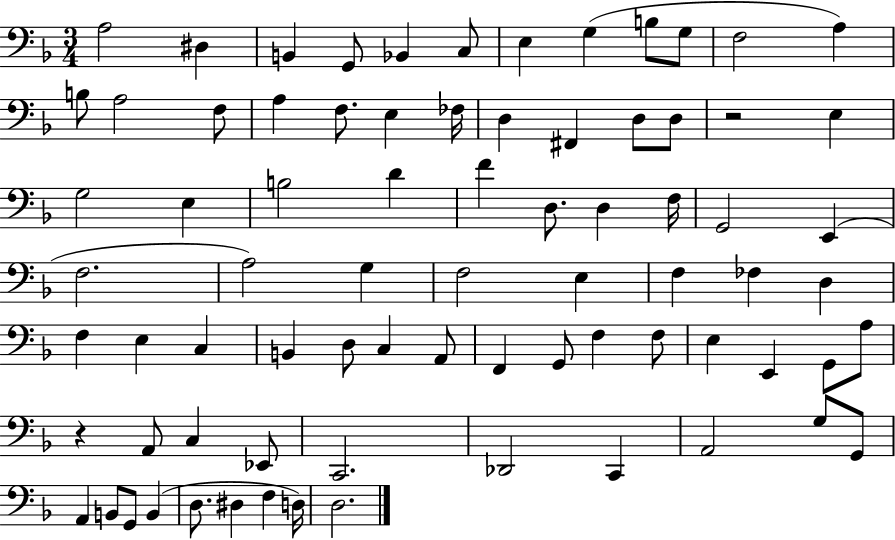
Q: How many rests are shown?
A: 2